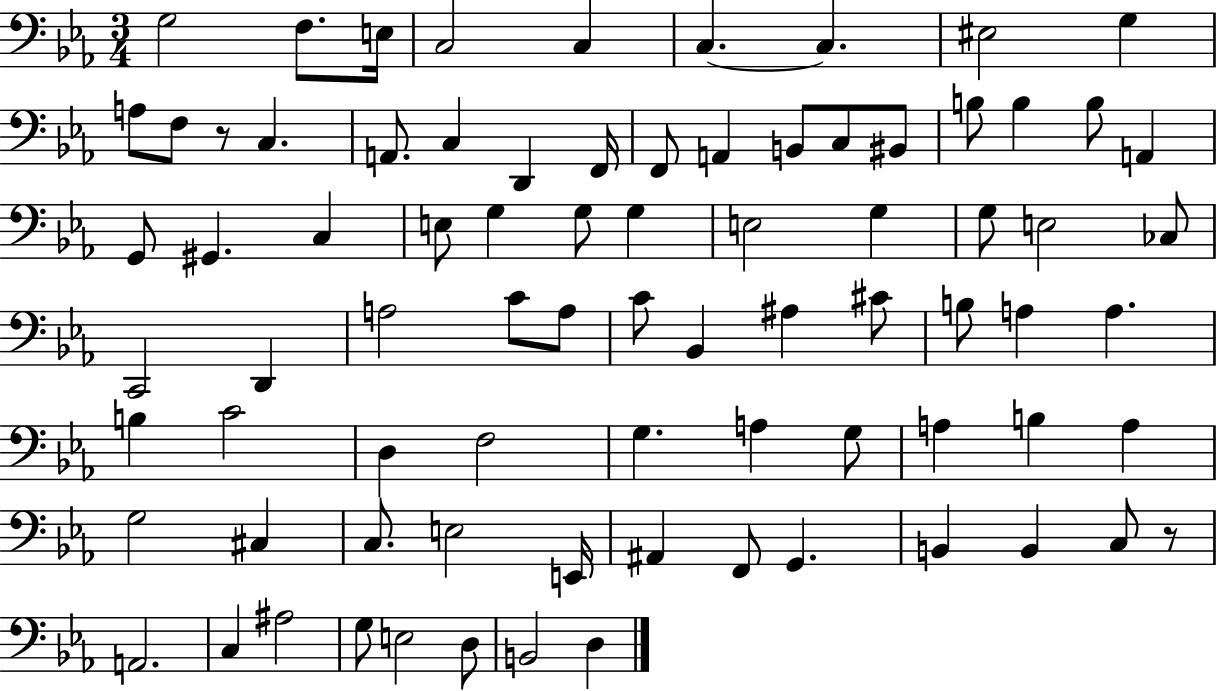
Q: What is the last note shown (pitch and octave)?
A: D3